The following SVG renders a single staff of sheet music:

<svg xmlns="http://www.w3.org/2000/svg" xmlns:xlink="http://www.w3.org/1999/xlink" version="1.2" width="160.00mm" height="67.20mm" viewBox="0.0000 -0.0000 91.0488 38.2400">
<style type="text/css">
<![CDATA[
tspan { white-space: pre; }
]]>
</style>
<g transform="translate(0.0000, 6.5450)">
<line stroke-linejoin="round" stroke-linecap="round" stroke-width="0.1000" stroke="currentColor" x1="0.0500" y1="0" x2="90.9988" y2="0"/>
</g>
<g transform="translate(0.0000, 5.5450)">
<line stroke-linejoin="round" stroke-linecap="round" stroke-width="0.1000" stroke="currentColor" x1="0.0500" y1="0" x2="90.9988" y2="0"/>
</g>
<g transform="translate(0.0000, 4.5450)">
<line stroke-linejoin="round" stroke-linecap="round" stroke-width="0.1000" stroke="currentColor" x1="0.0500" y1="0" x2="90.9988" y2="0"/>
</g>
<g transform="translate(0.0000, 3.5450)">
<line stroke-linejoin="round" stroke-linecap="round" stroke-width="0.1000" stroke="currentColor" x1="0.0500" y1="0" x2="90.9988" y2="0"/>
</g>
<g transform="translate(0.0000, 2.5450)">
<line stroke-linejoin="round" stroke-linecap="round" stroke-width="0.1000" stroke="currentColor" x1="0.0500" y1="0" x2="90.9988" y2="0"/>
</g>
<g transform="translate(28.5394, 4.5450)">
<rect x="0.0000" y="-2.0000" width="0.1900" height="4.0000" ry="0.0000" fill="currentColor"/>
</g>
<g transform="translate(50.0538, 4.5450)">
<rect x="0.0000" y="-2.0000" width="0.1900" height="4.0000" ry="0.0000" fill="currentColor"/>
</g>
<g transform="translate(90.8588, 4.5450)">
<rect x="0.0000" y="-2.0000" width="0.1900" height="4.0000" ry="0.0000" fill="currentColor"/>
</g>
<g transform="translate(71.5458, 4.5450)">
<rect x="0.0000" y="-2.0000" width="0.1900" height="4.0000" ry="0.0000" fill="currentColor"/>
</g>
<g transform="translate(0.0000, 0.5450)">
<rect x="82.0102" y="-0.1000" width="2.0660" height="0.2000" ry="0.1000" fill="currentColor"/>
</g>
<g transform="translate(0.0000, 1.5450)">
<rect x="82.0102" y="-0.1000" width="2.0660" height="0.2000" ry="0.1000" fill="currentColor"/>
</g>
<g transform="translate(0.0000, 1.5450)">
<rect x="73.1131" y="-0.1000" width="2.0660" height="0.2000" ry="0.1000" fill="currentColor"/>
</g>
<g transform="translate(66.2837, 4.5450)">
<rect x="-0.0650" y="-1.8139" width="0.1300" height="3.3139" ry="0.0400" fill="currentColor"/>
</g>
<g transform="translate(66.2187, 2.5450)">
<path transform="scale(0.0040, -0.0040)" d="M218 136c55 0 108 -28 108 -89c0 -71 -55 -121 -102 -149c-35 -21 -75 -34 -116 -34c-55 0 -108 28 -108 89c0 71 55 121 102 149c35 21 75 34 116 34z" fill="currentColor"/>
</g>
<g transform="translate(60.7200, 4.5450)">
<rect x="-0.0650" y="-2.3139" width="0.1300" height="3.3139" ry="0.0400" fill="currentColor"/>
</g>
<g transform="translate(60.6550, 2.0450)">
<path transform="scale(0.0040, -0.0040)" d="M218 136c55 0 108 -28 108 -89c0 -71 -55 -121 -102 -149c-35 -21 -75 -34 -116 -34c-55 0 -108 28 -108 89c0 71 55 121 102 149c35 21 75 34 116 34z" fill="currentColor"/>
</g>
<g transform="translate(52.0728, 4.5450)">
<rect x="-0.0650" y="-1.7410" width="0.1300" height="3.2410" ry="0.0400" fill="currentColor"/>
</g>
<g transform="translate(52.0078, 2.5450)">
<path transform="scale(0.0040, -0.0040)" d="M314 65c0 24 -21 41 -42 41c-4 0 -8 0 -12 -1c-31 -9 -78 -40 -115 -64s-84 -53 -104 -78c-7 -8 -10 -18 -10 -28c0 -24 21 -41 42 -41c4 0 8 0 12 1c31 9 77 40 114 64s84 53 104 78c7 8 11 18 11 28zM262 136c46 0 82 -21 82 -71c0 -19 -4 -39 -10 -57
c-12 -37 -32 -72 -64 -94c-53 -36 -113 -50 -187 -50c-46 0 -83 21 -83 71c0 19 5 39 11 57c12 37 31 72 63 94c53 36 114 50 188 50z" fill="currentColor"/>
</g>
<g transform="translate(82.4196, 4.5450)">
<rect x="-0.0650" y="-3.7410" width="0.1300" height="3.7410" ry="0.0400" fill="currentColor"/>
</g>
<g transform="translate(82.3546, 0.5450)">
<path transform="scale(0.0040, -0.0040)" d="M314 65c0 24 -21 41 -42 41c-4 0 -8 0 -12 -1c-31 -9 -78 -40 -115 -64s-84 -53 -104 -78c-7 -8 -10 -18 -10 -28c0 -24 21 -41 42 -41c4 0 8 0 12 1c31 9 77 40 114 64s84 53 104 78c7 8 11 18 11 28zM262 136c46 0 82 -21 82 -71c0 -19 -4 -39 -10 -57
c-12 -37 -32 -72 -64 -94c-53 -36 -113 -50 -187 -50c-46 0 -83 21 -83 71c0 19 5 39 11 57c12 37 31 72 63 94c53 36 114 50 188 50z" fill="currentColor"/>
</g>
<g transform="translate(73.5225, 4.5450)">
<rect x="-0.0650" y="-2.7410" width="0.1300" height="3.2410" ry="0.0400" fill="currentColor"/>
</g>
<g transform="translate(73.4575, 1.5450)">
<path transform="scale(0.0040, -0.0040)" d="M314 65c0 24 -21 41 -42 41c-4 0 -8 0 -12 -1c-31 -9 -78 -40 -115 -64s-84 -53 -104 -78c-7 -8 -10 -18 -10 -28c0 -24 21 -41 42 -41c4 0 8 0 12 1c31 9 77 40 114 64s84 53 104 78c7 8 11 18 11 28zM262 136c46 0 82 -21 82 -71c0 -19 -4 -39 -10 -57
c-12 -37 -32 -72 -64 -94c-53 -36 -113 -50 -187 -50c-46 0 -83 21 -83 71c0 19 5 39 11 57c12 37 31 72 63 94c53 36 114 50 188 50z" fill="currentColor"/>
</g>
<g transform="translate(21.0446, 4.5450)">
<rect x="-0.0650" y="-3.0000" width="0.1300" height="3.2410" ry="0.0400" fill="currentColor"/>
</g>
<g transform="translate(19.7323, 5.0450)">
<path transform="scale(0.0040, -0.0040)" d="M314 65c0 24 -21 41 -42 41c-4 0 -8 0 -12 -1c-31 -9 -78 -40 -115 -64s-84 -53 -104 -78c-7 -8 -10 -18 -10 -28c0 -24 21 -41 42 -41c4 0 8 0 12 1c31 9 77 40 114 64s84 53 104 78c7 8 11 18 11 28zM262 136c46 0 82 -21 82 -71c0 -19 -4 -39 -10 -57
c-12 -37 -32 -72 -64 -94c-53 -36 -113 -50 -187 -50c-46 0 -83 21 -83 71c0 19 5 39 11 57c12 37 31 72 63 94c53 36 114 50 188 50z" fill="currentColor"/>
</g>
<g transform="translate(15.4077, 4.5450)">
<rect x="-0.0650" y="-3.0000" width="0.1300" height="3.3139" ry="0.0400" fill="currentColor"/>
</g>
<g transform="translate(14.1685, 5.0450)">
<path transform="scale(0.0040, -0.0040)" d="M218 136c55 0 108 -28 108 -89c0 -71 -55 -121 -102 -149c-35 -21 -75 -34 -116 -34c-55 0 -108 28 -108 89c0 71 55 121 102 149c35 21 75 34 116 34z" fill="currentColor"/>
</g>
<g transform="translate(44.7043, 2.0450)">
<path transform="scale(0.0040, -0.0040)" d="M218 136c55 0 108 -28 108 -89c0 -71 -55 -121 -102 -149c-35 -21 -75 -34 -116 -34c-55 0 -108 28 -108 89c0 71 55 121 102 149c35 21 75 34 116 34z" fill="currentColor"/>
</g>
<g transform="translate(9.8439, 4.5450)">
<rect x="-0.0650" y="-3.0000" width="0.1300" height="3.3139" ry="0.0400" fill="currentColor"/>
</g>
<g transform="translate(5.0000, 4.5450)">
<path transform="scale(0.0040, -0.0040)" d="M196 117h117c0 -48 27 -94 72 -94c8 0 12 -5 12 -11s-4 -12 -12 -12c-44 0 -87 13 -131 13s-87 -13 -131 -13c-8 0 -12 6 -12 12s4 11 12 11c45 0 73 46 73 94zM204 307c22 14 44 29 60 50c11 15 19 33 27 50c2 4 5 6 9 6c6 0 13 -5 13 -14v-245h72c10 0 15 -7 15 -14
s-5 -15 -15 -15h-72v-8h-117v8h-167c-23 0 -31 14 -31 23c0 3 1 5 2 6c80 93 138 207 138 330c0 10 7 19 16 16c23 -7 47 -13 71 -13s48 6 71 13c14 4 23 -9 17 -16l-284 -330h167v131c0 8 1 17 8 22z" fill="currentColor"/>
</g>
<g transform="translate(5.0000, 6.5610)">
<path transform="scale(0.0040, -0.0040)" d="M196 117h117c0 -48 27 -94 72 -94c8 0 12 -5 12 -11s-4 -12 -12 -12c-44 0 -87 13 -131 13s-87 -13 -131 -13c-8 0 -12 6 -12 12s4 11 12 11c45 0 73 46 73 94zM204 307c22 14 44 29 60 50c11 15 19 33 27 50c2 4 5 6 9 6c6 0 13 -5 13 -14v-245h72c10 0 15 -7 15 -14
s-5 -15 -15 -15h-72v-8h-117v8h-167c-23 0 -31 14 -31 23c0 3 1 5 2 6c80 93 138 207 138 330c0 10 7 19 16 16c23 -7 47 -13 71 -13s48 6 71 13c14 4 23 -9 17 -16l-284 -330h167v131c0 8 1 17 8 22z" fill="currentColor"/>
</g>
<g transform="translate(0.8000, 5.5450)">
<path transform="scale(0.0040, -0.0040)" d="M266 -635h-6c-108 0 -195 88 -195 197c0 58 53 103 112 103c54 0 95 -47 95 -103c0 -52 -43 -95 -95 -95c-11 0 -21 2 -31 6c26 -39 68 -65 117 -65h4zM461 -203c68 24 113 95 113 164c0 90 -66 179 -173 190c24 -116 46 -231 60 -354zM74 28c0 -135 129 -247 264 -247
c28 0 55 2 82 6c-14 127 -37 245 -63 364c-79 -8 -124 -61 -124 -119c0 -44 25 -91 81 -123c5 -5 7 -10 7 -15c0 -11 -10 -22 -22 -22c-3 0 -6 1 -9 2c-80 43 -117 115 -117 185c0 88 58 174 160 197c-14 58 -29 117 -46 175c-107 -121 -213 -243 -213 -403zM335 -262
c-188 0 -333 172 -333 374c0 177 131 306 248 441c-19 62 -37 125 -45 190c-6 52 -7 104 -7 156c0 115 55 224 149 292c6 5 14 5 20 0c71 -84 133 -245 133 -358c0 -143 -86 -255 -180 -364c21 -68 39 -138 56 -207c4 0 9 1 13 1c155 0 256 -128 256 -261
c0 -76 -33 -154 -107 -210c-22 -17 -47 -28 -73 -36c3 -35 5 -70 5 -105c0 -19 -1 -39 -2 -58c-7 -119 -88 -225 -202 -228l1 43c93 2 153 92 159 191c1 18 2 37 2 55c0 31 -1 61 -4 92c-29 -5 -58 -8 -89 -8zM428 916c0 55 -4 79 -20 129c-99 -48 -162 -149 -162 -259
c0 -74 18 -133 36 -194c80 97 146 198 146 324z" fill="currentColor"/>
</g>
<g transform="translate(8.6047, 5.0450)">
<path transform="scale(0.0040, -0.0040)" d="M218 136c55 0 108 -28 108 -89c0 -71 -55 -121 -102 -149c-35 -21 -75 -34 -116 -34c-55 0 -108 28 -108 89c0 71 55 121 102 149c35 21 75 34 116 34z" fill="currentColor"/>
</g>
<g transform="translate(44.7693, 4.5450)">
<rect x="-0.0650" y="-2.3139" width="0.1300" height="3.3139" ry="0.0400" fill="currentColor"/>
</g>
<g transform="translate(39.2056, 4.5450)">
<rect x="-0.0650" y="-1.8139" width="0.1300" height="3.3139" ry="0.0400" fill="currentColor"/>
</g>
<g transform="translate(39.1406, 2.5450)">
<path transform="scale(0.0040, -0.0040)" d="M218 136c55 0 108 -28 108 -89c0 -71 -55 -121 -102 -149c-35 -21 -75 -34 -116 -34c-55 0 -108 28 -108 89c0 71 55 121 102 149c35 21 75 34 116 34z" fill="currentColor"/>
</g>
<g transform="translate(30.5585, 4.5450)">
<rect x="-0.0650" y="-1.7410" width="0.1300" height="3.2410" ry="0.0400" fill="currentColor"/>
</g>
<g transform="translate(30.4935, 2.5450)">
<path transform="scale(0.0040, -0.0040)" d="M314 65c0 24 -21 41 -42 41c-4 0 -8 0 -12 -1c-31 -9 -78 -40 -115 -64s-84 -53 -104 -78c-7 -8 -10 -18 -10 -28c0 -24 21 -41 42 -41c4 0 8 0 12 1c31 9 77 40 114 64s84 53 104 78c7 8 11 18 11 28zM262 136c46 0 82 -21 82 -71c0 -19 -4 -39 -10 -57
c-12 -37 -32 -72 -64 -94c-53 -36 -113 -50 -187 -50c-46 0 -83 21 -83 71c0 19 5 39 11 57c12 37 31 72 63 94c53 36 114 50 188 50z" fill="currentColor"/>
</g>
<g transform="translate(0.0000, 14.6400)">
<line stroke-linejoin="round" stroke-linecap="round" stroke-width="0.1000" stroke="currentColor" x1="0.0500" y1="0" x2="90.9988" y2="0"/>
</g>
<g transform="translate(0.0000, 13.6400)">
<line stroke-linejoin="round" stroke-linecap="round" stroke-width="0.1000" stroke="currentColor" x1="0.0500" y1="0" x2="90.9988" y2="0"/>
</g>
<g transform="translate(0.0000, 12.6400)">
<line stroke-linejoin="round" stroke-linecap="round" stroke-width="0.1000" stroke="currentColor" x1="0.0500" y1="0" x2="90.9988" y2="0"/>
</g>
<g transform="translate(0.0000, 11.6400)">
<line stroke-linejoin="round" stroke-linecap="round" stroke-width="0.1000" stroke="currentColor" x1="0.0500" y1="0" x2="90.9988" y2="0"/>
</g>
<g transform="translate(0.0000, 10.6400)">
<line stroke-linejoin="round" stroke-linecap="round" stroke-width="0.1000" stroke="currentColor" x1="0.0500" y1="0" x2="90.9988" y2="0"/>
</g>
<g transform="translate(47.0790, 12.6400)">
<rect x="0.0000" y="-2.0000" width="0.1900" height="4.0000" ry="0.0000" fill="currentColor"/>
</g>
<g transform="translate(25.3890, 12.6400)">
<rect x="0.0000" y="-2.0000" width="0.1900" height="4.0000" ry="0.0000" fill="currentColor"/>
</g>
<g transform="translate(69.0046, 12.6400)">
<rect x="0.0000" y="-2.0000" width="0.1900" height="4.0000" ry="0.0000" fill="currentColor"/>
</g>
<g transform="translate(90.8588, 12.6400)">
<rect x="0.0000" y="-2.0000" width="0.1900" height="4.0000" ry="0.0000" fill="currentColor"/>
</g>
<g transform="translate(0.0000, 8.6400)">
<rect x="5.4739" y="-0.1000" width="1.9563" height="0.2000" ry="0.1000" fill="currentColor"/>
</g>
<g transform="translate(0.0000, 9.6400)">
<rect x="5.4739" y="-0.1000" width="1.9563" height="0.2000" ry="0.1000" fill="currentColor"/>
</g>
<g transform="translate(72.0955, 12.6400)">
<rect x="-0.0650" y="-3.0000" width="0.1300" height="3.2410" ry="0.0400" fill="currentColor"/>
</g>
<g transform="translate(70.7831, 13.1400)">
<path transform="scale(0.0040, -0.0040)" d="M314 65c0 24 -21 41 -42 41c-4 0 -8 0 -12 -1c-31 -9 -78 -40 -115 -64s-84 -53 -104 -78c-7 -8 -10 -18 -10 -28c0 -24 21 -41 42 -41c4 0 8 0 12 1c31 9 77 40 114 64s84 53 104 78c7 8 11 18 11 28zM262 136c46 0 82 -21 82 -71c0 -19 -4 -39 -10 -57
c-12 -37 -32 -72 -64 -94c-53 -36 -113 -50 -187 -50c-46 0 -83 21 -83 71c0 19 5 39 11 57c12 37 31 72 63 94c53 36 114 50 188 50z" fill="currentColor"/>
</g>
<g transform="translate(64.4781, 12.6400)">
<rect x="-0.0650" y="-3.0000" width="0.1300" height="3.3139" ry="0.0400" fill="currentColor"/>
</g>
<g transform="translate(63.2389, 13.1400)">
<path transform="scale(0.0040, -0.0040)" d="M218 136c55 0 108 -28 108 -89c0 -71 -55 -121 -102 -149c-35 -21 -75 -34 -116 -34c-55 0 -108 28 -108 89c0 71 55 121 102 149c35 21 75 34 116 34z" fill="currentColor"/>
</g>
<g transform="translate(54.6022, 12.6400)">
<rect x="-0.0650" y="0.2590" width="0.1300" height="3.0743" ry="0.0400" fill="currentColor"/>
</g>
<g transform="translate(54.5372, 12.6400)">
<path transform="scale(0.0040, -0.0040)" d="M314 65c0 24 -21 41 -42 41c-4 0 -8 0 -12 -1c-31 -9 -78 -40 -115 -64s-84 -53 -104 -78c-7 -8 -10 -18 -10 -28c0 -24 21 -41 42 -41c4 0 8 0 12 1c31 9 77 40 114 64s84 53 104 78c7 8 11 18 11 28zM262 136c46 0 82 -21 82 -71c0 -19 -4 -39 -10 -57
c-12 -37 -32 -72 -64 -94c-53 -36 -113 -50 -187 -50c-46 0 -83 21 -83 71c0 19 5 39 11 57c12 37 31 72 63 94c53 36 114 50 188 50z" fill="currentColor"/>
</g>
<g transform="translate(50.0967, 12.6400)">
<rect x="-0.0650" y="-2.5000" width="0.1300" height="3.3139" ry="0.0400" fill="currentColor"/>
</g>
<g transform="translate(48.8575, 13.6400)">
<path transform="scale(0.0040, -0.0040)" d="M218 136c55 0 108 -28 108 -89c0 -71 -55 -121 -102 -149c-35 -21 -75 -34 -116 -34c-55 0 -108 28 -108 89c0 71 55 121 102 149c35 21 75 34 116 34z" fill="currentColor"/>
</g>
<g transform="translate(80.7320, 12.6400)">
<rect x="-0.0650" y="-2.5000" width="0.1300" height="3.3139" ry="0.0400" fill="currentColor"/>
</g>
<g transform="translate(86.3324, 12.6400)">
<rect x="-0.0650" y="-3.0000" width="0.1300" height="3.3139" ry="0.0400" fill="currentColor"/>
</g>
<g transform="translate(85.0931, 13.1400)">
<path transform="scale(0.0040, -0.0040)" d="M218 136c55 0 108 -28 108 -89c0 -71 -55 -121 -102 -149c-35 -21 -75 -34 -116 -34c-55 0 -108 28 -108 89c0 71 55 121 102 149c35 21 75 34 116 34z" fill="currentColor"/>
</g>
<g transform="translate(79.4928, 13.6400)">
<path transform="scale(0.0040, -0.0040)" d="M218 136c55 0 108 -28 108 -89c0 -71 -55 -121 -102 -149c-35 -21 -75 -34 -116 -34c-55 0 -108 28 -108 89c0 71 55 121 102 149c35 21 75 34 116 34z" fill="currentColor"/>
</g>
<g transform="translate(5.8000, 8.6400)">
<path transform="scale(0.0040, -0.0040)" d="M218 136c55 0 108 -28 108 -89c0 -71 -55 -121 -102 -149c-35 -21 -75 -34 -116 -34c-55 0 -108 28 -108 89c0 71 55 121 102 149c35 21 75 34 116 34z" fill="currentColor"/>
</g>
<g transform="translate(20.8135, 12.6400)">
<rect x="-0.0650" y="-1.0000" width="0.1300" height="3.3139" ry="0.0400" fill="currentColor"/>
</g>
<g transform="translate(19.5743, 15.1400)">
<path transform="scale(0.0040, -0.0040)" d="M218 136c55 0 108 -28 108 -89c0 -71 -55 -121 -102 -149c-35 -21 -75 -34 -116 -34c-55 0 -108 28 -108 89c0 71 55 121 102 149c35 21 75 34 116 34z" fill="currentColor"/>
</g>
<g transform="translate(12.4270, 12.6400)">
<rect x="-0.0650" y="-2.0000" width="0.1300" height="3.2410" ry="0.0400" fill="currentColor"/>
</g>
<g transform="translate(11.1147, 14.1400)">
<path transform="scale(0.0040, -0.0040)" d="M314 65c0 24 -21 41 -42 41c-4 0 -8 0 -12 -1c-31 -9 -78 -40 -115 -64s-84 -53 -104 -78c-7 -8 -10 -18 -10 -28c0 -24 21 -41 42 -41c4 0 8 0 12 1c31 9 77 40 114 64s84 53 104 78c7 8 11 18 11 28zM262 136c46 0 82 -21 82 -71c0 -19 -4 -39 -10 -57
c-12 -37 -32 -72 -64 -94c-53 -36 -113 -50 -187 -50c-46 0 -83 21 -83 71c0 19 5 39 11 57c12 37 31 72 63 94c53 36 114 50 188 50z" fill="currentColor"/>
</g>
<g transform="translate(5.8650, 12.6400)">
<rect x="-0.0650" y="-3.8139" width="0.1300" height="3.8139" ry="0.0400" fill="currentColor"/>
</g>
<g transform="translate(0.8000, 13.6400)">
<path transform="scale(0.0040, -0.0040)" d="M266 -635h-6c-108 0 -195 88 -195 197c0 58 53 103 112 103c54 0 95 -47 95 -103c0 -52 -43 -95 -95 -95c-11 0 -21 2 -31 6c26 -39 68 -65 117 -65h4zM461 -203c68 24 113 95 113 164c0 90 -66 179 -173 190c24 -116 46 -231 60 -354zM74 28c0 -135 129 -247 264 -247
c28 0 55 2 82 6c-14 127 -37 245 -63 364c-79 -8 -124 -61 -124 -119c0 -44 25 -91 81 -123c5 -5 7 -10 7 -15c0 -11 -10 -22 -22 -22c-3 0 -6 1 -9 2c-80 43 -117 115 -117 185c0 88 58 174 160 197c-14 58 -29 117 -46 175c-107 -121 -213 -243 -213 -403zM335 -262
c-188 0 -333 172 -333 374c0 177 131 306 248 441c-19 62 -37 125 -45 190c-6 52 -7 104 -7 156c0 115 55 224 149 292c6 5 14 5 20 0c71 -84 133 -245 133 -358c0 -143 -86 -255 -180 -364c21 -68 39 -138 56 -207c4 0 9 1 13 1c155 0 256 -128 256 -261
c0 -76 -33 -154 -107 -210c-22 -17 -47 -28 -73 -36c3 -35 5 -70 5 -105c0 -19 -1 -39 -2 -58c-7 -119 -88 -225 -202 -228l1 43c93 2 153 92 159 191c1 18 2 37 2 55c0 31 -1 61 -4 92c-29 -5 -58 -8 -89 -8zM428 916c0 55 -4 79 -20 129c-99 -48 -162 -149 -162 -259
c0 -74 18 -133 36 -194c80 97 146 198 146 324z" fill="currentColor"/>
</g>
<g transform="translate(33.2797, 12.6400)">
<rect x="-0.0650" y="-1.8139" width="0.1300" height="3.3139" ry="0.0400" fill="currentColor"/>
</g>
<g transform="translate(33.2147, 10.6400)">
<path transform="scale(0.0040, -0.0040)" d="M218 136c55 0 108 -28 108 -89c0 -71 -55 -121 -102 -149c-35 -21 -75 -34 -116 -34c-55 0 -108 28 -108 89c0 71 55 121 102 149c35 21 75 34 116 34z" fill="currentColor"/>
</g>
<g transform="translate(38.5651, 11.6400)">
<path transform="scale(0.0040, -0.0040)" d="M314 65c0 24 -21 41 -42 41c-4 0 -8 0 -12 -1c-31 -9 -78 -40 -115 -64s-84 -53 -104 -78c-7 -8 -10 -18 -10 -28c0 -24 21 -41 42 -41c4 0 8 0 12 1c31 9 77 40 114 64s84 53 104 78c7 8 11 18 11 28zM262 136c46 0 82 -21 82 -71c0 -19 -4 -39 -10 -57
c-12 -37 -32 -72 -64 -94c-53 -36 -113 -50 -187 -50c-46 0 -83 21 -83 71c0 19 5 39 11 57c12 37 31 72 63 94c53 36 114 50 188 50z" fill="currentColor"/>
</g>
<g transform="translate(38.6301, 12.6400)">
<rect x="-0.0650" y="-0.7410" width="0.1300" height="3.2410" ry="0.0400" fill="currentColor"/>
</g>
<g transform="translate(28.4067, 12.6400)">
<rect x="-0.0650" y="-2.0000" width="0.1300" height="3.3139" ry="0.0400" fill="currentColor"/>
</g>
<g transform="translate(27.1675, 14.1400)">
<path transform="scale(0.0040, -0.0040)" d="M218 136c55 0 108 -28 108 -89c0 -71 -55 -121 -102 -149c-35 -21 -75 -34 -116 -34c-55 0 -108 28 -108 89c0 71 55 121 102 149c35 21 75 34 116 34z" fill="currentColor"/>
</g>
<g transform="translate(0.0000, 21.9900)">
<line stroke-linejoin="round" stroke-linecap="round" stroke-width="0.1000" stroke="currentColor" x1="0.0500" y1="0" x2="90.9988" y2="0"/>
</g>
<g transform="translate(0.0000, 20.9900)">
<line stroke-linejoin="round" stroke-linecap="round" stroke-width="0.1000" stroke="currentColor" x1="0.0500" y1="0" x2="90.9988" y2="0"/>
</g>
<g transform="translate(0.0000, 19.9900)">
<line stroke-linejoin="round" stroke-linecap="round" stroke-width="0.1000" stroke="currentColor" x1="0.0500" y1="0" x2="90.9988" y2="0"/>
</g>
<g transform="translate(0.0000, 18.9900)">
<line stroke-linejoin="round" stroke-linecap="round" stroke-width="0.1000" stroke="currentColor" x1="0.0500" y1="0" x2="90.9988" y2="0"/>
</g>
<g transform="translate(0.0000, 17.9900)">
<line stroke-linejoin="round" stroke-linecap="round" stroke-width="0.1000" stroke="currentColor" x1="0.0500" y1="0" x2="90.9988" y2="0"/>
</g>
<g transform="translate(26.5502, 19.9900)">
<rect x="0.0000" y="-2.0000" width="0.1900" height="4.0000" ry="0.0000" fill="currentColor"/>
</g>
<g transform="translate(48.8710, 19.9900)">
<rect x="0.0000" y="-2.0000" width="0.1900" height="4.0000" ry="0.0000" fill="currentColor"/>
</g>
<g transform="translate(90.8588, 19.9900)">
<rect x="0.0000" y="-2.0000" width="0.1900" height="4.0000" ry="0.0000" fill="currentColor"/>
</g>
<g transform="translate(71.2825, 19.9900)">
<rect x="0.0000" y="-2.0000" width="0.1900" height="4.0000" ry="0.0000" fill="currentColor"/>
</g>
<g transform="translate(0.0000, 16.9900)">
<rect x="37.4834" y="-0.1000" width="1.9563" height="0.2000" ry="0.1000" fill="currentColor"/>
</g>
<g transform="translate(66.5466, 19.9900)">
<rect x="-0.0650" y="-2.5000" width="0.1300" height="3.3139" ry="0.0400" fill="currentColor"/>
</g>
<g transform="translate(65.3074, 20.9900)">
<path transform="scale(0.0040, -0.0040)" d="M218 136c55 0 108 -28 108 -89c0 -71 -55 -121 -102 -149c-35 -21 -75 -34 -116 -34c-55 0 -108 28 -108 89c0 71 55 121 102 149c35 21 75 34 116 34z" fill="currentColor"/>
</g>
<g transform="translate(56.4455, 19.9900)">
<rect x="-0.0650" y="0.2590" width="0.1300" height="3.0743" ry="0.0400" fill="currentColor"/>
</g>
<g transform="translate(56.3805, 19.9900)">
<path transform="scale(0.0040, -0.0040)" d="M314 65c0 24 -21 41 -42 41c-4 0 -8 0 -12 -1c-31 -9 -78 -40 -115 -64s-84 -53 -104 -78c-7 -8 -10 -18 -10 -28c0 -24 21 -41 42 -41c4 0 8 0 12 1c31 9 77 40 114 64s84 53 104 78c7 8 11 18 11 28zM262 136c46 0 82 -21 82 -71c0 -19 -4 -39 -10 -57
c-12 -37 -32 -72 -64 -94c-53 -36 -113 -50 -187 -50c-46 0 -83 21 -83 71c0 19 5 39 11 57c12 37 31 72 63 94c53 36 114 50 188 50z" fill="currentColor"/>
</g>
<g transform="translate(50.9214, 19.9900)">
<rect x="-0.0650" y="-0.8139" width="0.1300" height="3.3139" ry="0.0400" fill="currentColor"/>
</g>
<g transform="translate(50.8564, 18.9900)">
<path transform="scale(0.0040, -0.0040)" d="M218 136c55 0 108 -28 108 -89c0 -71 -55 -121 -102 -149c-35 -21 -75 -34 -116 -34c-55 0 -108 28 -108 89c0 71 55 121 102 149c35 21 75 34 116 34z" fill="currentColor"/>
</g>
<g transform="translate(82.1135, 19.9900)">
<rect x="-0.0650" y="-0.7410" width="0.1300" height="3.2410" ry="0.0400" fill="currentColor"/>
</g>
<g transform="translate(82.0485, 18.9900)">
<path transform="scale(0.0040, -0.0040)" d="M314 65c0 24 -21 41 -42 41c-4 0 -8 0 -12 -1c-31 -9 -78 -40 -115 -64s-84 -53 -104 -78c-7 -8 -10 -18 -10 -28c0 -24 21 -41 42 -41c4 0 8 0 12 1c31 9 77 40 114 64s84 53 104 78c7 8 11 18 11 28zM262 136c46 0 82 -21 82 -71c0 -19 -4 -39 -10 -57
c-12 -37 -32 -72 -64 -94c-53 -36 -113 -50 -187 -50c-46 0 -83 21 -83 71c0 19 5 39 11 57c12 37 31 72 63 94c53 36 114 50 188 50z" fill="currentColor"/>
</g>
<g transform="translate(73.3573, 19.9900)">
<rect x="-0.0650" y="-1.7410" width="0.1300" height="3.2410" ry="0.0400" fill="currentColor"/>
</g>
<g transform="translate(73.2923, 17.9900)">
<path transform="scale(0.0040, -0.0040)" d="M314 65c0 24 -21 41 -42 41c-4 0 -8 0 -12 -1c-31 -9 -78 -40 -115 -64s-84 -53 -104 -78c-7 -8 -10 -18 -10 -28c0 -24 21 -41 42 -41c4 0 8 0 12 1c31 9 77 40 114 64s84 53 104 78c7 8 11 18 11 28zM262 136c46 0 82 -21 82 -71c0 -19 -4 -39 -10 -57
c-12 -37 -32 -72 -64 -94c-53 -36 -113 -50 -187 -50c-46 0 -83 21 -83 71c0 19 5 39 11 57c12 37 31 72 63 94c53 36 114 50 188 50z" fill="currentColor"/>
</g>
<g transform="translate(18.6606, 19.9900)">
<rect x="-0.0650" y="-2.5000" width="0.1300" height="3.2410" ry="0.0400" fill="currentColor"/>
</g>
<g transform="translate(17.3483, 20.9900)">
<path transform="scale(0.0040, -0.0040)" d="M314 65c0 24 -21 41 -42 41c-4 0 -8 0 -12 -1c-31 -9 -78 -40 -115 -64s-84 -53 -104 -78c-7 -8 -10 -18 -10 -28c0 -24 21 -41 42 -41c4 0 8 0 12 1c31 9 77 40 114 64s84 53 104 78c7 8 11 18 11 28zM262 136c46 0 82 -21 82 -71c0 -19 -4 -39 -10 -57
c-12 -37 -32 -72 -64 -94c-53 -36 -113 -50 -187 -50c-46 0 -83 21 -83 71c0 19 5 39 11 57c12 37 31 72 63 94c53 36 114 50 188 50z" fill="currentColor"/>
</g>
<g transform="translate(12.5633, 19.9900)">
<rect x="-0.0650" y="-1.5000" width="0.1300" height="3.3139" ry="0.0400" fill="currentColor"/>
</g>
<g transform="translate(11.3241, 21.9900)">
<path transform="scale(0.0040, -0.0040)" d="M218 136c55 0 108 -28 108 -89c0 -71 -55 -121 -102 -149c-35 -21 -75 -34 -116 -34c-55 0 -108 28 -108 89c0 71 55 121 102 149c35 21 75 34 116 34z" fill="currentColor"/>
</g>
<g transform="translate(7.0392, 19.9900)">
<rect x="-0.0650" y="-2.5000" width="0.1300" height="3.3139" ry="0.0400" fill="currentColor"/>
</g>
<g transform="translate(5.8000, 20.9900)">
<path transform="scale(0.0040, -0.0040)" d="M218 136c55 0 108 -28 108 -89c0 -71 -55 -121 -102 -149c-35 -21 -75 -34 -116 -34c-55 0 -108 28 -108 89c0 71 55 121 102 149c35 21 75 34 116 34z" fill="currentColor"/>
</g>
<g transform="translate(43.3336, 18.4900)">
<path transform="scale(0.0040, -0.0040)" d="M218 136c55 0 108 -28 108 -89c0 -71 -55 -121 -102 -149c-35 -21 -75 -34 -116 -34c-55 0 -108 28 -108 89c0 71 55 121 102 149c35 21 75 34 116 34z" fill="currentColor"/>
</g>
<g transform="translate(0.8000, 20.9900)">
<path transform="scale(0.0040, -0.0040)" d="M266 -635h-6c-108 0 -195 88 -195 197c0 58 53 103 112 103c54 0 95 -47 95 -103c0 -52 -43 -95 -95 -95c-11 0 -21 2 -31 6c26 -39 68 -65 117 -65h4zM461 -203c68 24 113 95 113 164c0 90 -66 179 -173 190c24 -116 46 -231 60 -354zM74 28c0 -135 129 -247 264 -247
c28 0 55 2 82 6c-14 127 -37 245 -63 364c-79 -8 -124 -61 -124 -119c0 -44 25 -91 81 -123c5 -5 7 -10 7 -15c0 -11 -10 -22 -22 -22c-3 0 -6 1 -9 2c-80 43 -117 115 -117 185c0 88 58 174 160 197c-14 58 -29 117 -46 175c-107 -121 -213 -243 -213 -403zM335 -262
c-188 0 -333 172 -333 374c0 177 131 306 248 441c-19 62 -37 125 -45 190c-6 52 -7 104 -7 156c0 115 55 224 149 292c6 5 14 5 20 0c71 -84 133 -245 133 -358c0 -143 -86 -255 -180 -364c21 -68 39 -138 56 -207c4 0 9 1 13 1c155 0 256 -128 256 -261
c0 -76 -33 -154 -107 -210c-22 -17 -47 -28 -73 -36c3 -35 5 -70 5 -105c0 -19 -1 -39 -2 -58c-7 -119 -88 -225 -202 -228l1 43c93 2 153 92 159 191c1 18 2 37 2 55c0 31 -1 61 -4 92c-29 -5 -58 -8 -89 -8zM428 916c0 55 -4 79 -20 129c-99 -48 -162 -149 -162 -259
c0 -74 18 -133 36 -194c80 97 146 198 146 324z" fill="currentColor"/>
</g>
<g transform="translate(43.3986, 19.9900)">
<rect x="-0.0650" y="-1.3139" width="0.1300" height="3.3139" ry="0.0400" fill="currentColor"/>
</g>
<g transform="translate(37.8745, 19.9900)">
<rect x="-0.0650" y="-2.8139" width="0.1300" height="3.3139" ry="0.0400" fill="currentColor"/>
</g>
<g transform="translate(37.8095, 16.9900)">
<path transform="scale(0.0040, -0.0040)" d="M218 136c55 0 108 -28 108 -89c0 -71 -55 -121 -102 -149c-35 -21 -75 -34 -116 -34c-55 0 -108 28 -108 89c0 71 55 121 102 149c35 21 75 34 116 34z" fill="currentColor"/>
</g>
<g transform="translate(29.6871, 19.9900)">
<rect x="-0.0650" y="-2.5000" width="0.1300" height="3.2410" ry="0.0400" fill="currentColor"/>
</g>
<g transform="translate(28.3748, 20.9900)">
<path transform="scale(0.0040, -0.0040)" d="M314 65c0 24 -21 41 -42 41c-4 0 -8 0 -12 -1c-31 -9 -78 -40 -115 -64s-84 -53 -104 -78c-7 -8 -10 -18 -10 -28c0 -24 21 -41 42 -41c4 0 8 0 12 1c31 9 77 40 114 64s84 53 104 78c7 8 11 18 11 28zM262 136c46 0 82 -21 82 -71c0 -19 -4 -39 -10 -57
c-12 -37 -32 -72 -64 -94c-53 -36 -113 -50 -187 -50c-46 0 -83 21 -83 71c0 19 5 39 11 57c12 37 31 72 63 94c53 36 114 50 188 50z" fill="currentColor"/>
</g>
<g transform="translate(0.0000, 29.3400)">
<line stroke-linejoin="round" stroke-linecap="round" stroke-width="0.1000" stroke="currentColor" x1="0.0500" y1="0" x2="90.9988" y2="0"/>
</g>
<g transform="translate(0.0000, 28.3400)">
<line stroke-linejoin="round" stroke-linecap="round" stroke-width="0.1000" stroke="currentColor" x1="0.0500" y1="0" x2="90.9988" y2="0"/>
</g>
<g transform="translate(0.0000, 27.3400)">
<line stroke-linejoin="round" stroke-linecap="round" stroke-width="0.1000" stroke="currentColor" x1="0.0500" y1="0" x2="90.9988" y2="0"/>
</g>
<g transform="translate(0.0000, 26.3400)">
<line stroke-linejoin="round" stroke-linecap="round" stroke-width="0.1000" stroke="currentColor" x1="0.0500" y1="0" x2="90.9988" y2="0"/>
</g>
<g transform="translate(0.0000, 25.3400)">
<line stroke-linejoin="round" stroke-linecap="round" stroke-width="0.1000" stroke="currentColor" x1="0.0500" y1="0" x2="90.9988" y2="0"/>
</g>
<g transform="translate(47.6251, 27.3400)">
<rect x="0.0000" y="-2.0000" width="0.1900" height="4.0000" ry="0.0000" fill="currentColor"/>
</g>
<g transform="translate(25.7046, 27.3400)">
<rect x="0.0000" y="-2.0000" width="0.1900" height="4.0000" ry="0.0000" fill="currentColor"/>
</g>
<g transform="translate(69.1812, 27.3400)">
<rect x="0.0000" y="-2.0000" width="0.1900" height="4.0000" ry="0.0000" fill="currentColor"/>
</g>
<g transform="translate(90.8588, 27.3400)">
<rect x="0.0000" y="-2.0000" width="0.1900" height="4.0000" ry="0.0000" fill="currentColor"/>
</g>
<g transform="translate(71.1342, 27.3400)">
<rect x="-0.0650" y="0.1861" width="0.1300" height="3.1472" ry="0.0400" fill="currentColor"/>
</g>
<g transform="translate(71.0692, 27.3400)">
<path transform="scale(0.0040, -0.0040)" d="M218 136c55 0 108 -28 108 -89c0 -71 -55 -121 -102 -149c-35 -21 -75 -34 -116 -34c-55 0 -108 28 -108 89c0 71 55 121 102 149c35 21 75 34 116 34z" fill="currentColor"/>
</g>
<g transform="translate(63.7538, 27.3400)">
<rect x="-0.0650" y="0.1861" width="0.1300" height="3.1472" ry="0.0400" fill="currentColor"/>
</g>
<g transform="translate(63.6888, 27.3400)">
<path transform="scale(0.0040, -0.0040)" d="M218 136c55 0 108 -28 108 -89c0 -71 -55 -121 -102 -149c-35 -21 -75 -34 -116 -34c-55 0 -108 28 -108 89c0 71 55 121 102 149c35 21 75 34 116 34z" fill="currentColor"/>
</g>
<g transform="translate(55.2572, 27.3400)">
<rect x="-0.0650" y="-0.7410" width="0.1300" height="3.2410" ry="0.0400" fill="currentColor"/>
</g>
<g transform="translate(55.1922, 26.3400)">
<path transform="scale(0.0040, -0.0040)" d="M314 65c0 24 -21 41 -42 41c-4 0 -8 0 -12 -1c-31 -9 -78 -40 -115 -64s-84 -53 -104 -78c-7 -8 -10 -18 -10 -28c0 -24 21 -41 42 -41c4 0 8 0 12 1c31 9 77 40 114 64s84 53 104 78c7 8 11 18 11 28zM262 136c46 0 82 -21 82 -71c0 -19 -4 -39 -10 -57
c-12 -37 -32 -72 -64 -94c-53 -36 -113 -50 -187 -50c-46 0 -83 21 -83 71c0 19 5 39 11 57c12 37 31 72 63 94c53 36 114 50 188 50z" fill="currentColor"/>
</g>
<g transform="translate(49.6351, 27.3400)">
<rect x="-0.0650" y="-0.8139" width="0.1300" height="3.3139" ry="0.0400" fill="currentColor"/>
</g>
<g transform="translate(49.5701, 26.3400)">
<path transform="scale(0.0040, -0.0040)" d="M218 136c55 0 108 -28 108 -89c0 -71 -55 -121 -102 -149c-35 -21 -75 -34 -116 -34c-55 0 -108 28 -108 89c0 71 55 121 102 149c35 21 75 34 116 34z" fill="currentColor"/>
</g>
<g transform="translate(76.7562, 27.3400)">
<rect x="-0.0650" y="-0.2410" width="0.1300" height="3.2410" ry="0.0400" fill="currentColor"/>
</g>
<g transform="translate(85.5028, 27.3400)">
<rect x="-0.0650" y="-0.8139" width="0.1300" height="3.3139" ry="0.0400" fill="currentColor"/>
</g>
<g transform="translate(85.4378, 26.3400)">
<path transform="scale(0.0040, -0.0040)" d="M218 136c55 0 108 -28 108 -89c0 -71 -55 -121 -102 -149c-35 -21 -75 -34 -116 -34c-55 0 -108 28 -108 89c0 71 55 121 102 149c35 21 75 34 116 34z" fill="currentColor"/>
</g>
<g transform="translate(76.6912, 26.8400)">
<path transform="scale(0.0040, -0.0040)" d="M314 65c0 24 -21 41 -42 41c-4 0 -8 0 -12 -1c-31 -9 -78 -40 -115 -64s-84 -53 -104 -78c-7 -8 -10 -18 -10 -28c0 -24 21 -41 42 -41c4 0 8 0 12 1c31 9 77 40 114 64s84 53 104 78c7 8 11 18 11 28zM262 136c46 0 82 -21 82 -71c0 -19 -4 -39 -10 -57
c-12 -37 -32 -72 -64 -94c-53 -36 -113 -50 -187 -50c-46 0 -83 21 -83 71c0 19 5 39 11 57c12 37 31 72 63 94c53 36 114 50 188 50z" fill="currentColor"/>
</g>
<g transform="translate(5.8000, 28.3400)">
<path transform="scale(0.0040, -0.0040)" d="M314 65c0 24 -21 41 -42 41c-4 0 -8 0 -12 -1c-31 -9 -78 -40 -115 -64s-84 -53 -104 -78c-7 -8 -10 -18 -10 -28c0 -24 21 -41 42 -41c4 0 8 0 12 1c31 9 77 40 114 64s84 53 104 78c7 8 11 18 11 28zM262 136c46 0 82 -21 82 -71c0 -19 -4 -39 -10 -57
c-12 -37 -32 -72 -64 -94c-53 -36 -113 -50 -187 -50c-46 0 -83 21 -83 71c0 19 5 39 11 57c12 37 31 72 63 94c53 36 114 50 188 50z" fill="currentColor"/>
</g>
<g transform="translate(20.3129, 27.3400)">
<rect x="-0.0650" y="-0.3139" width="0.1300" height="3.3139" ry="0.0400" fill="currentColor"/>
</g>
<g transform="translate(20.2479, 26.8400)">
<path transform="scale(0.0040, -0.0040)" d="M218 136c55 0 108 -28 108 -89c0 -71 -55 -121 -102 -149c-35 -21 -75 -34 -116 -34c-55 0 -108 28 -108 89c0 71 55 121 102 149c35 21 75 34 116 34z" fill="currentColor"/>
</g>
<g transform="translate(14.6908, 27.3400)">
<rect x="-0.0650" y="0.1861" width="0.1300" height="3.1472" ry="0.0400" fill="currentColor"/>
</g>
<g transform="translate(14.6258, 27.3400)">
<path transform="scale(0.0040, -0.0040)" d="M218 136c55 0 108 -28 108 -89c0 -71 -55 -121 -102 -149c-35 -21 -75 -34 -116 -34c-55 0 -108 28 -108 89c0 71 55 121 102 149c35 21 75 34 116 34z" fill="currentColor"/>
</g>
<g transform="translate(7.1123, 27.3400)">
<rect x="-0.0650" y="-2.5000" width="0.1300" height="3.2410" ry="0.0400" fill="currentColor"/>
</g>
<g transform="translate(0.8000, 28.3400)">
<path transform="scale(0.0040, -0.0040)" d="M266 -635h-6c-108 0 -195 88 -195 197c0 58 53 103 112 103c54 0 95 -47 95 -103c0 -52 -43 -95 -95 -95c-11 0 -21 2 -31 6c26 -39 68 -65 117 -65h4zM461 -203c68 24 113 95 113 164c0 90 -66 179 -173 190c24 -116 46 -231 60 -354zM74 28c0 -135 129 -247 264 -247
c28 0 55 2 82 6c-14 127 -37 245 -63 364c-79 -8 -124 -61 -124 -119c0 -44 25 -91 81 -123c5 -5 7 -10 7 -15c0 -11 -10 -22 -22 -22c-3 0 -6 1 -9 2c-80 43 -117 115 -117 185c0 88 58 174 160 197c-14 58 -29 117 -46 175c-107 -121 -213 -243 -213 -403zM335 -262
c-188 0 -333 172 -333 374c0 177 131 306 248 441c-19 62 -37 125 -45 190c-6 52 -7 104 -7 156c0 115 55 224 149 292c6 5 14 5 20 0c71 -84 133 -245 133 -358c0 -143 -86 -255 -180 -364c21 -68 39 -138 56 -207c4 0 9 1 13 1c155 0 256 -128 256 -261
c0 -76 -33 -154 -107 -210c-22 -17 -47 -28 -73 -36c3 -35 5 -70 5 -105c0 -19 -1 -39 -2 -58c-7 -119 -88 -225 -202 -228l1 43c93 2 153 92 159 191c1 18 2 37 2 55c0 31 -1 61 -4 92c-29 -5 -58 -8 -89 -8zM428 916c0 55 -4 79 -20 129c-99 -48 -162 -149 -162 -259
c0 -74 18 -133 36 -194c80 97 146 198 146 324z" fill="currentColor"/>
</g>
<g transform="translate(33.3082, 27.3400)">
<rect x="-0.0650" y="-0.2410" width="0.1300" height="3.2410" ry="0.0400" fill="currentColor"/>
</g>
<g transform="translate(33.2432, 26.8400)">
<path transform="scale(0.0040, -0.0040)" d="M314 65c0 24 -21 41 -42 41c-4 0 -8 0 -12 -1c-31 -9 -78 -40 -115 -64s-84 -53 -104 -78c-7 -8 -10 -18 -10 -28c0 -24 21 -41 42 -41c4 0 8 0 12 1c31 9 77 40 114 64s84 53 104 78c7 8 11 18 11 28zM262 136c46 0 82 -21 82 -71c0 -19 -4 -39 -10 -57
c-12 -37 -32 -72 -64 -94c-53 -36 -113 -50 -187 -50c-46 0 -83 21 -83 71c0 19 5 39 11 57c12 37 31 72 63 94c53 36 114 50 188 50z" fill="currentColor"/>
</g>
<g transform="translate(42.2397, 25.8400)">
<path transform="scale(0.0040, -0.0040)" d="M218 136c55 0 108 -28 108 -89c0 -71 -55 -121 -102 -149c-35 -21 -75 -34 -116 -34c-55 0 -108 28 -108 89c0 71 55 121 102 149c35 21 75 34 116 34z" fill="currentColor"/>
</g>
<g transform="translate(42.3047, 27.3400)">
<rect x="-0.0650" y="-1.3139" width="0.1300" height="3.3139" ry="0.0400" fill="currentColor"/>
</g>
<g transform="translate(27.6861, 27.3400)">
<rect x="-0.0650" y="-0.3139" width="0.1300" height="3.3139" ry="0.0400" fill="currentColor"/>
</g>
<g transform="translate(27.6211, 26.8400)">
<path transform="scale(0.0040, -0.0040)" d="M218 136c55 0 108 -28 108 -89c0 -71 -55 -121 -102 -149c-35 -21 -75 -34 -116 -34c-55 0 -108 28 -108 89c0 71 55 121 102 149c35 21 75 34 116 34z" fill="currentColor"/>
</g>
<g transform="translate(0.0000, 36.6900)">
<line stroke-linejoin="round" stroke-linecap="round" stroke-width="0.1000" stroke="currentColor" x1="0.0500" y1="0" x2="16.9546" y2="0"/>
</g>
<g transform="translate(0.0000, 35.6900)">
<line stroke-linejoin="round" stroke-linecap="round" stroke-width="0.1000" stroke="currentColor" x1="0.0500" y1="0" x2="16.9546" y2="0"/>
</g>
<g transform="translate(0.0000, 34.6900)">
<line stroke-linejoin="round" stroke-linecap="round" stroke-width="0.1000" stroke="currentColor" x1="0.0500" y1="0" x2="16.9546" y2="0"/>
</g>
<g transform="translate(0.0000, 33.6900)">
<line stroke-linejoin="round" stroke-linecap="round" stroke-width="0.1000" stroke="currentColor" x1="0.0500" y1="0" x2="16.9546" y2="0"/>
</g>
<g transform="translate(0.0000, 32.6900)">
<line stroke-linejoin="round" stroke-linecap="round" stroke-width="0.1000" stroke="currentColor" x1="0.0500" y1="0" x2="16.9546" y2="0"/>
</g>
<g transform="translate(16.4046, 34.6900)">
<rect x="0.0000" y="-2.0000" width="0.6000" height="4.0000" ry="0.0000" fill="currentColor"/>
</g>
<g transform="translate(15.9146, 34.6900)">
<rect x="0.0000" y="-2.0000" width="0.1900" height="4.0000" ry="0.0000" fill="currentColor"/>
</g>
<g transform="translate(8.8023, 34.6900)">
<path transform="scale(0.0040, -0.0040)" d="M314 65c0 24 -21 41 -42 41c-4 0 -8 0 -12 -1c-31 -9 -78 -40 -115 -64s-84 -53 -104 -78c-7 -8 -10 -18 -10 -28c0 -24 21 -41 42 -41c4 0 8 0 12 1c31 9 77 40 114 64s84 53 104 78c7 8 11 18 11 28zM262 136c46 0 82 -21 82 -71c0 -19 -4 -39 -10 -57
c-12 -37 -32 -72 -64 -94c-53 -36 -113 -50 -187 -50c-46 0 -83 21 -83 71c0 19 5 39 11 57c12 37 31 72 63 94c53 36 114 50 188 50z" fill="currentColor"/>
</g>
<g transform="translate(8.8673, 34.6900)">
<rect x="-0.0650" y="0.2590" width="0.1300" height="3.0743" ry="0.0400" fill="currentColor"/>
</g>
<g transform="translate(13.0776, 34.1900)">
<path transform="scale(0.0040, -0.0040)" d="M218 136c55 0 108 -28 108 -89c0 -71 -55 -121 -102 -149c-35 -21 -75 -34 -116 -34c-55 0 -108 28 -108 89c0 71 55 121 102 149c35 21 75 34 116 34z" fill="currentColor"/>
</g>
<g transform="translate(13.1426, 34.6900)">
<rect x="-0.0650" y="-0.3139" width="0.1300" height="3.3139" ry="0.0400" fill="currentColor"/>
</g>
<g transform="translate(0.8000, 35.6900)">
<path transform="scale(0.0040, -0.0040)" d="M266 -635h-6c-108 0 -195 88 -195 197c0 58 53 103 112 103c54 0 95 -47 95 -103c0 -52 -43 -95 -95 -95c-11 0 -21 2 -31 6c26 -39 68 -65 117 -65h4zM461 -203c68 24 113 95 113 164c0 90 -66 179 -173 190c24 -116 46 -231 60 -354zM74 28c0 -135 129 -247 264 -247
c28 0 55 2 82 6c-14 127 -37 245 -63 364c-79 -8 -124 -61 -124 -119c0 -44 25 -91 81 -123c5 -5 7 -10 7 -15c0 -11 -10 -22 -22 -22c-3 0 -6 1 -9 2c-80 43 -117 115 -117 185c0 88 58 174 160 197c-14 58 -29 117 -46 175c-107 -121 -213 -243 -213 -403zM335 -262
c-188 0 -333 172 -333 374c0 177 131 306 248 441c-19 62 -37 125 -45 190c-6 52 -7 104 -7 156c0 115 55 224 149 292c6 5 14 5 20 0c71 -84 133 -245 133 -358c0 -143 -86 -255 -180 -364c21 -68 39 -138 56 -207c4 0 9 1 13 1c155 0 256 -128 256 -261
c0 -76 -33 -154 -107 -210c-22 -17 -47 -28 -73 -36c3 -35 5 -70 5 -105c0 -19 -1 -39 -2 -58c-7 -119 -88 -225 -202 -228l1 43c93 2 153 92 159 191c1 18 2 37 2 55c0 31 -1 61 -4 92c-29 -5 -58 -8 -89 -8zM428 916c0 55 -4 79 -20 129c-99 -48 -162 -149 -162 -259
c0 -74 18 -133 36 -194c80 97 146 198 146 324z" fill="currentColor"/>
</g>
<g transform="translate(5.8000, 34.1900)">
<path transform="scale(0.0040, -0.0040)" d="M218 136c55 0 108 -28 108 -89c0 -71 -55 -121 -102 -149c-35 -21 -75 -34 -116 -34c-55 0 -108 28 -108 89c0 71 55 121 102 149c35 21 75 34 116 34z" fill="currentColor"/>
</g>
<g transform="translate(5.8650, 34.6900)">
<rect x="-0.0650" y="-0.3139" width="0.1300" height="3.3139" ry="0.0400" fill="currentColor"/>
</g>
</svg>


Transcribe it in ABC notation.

X:1
T:
M:4/4
L:1/8
K:C
A2 A2 A4 | f4 f2 g2 | f4 g2 f2 | a4 c'4 |
c'2 F4 D2 | F2 f2 d4 | G2 B4 A2 | A4 G2 A2 |
G2 E2 G4 | G4 a2 e2 | d2 B4 G2 | f4 d4 |
G4 B2 c2 | c2 c4 e2 | d2 d4 B2 | B2 c4 d2 |
c2 B4 c2 |]